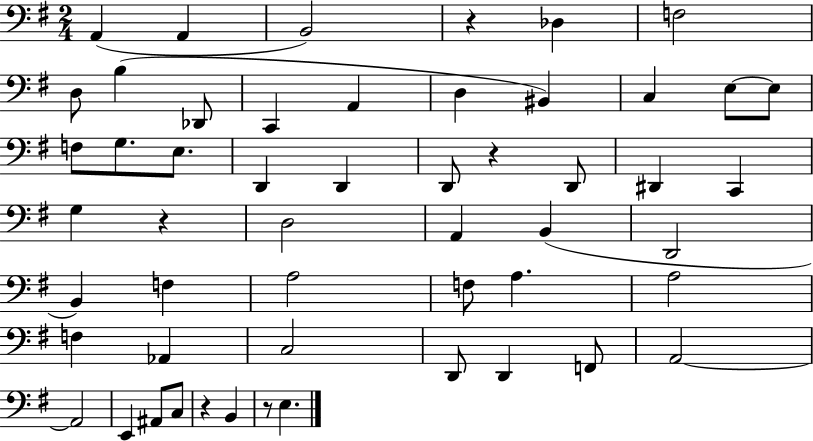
A2/q A2/q B2/h R/q Db3/q F3/h D3/e B3/q Db2/e C2/q A2/q D3/q B#2/q C3/q E3/e E3/e F3/e G3/e. E3/e. D2/q D2/q D2/e R/q D2/e D#2/q C2/q G3/q R/q D3/h A2/q B2/q D2/h B2/q F3/q A3/h F3/e A3/q. A3/h F3/q Ab2/q C3/h D2/e D2/q F2/e A2/h A2/h E2/q A#2/e C3/e R/q B2/q R/e E3/q.